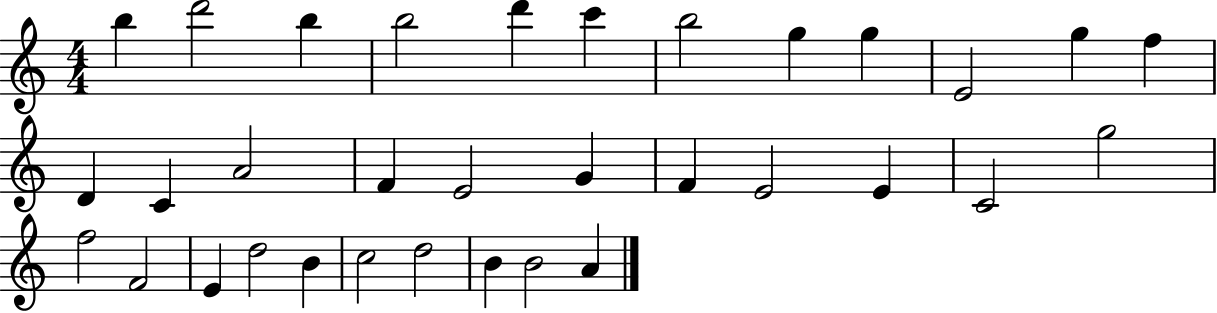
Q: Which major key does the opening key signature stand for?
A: C major